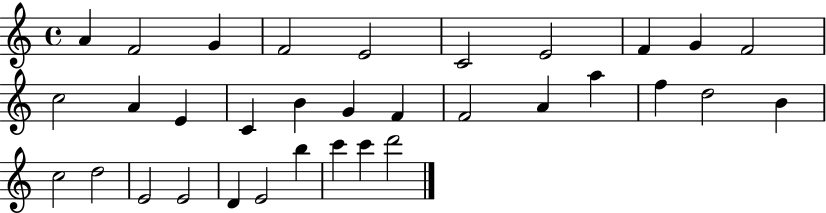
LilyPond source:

{
  \clef treble
  \time 4/4
  \defaultTimeSignature
  \key c \major
  a'4 f'2 g'4 | f'2 e'2 | c'2 e'2 | f'4 g'4 f'2 | \break c''2 a'4 e'4 | c'4 b'4 g'4 f'4 | f'2 a'4 a''4 | f''4 d''2 b'4 | \break c''2 d''2 | e'2 e'2 | d'4 e'2 b''4 | c'''4 c'''4 d'''2 | \break \bar "|."
}